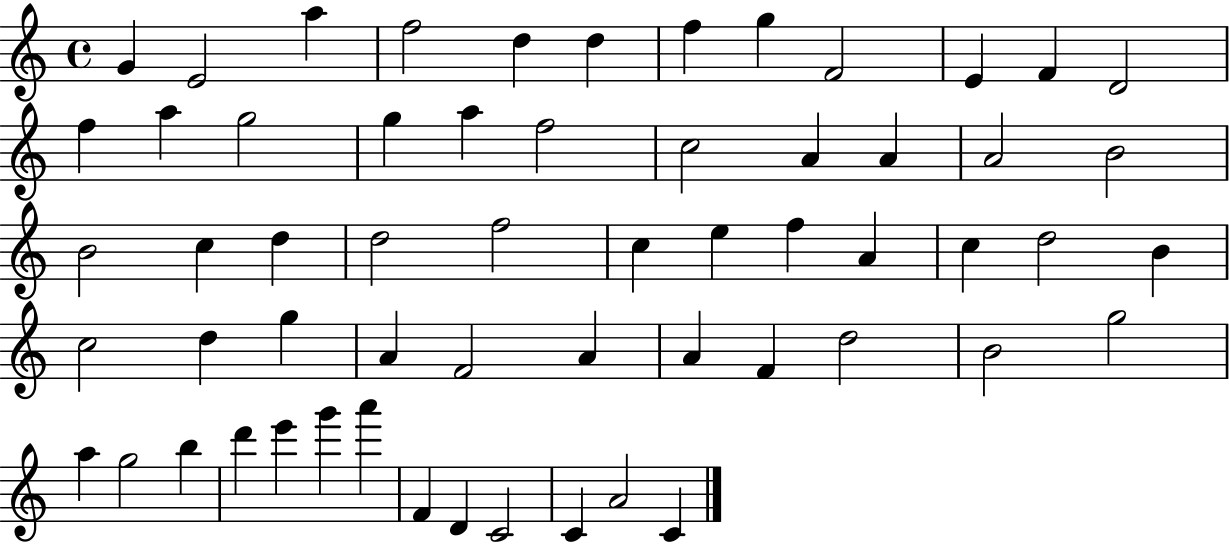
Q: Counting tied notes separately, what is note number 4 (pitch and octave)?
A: F5